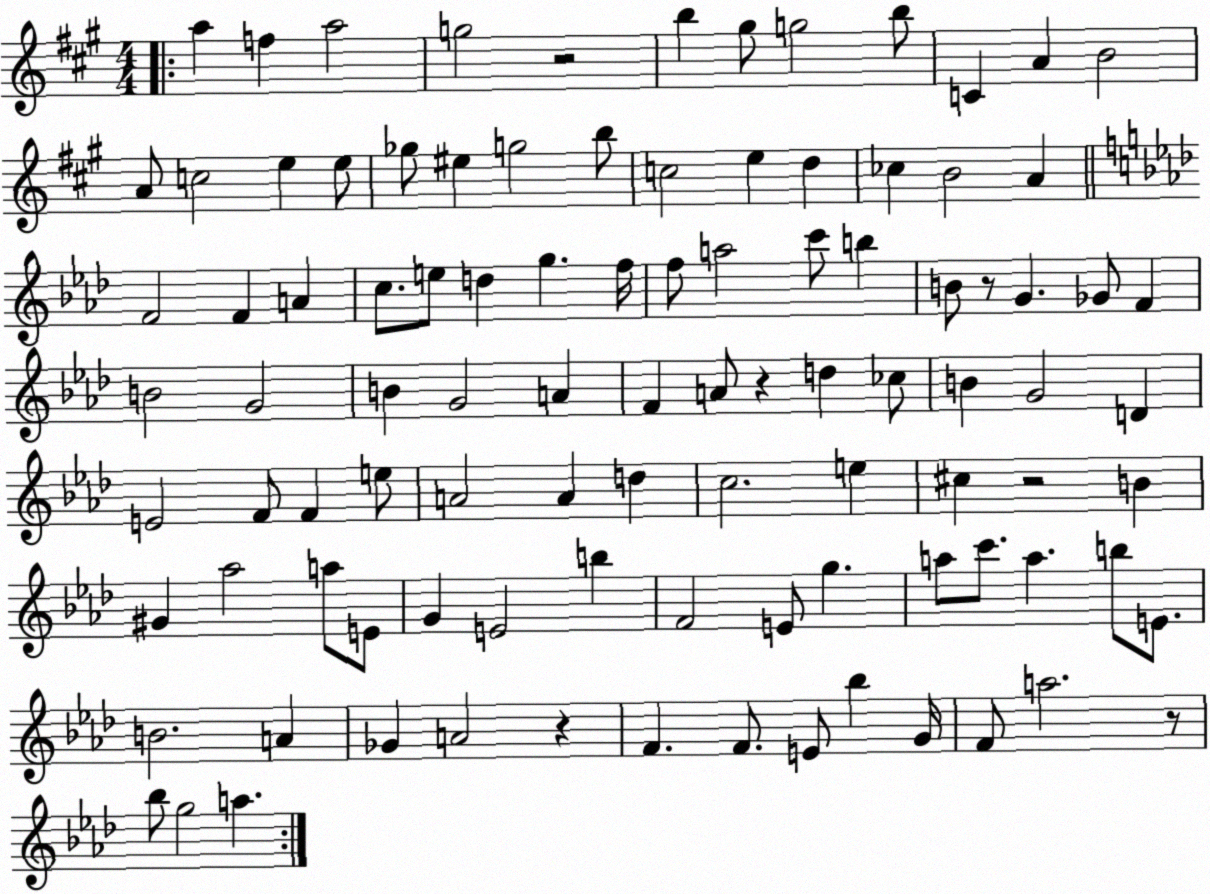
X:1
T:
M:4/4
L:1/8
K:A
|: a2 =f2 a4 | =g4 z4 | b2 g =g4 b | =C2 A2 B4 |
A =c4 e2 e | _g ^e2 =g4 b | =c4 e2 d2 | _c2 B4 A2 ||
K:Ab
F4 F2 =A2 | c3/2 =e =d2 g3 f/2 | f =a4 c' =b2 | =B z G3 _G F2 |
=B4 G4 | =B2 G4 =A2 | F2 =A z2 =d2 _c | =B2 G4 =D2 |
=E4 F F2 =e | =A4 =A2 =d2 | c6 =e2 | ^c2 z4 =B2 |
^G2 a4 =a =E | G2 =E4 =b2 | F4 =E g3 | =a c'3/2 =a3 =b =E3/2 |
=B6 =A2 | _G2 =A4 z2 | F3 F3/2 =E b2 G/2 | F =a6 z |
b g4 =a3 :|